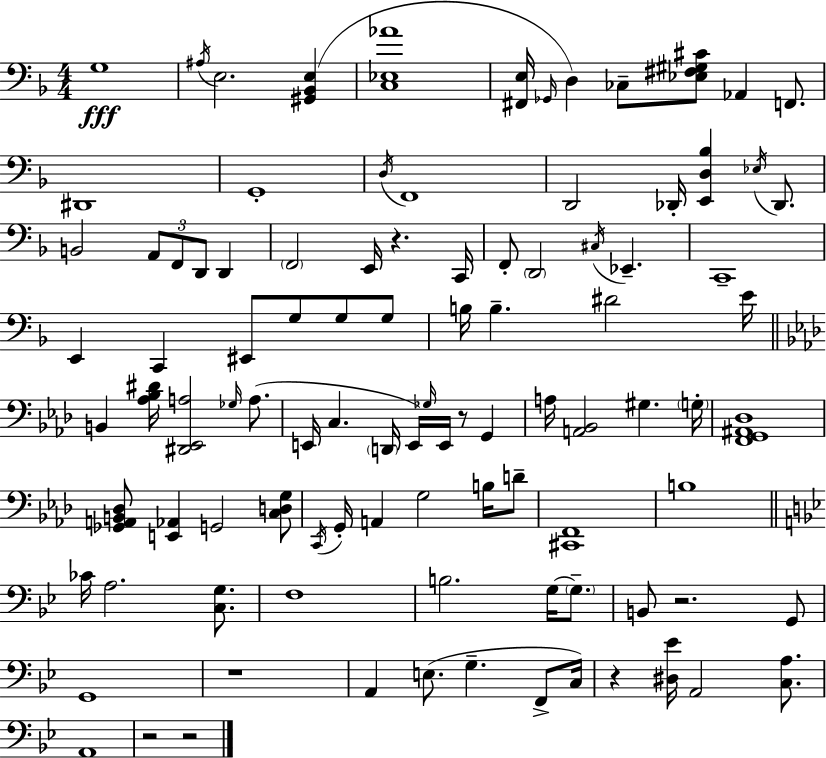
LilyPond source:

{
  \clef bass
  \numericTimeSignature
  \time 4/4
  \key f \major
  g1\fff | \acciaccatura { ais16 } e2. <gis, bes, e>4( | <c ees aes'>1 | <fis, e>16 \grace { ges,16 }) d4 ces8-- <ees fis gis cis'>8 aes,4 f,8. | \break dis,1 | g,1-. | \acciaccatura { d16 } f,1 | d,2 des,16-. <e, d bes>4 \acciaccatura { ees16 } des,8. | \break b,2 \tuplet 3/2 { a,8 f,8 d,8 } d,4 | \parenthesize f,2 e,16 r4. c,16 | f,8-. \parenthesize d,2 \acciaccatura { cis16 } ees,4.-- | c,1-- | \break e,4 c,4 eis,8 g8 g8 g8 | b16 b4.-- dis'2 e'16 | \bar "||" \break \key aes \major b,4 <aes bes dis'>16 <dis, ees, a>2 \grace { ges16 } a8.( | e,16 c4. \parenthesize d,16 e,16) \grace { ges16 } e,16 r8 g,4 | a16 <a, bes,>2 gis4. \parenthesize g16-. | <f, g, ais, des>1 | \break <ges, a, b, des>8 <e, aes,>4 g,2 <c d g>8 | \acciaccatura { c,16 } g,16-. a,4 g2 b16 d'8-- | <cis, f,>1 | b1 | \break \bar "||" \break \key g \minor ces'16 a2. <c g>8. | f1 | b2. g16~ \parenthesize g8.-- | b,8 r2. g,8 | \break g,1 | r1 | a,4 e8.( g4.-- f,8-> c16) | r4 <dis ees'>16 a,2 <c a>8. | \break a,1 | r2 r2 | \bar "|."
}